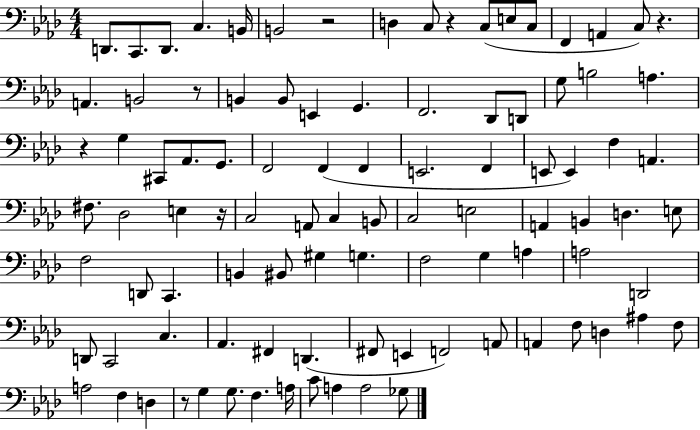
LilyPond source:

{
  \clef bass
  \numericTimeSignature
  \time 4/4
  \key aes \major
  d,8. c,8. d,8. c4. b,16 | b,2 r2 | d4 c8 r4 c8( e8 c8 | f,4 a,4 c8) r4. | \break a,4. b,2 r8 | b,4 b,8 e,4 g,4. | f,2. des,8 d,8 | g8 b2 a4. | \break r4 g4 cis,8 aes,8. g,8. | f,2 f,4( f,4 | e,2. f,4 | e,8 e,4) f4 a,4. | \break fis8. des2 e4 r16 | c2 a,8 c4 b,8 | c2 e2 | a,4 b,4 d4. e8 | \break f2 d,8 c,4. | b,4 bis,8 gis4 g4. | f2 g4 a4 | a2 d,2 | \break d,8 c,2 c4. | aes,4. fis,4 d,4.( | fis,8 e,4 f,2) a,8 | a,4 f8 d4 ais4 f8 | \break a2 f4 d4 | r8 g4 g8. f4. a16 | c'8 a4 a2 ges8 | \bar "|."
}